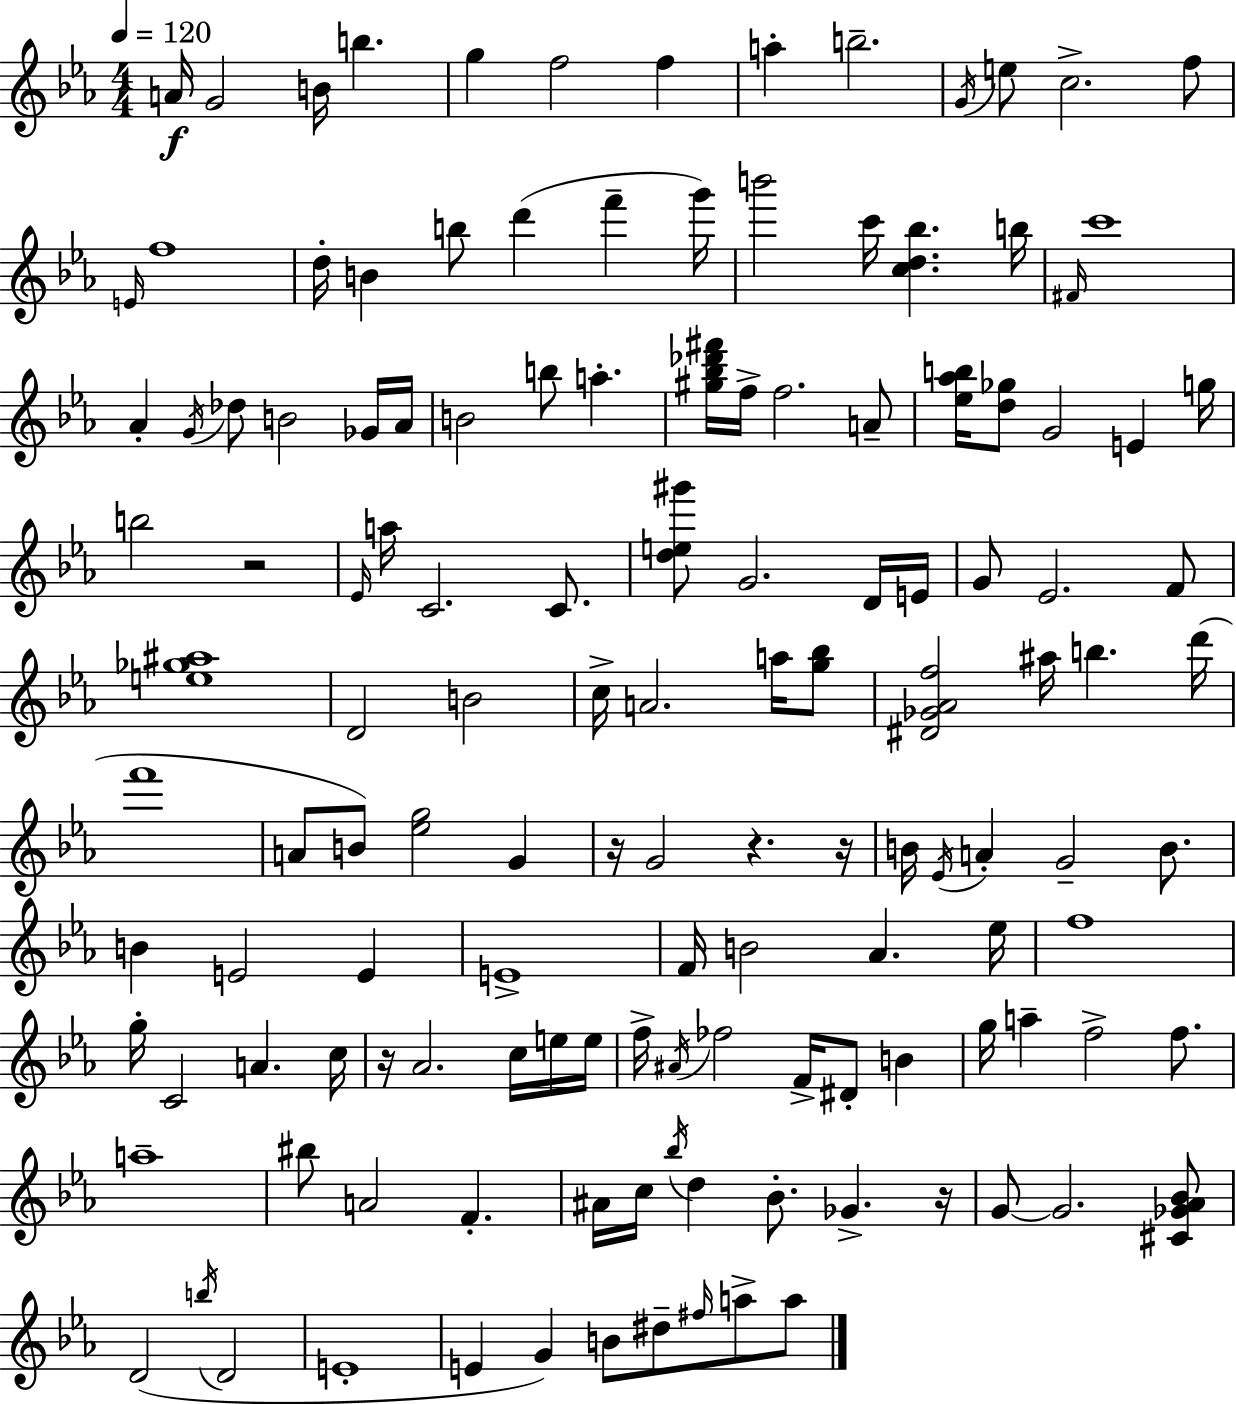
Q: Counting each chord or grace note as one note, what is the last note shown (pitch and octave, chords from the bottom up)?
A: A5